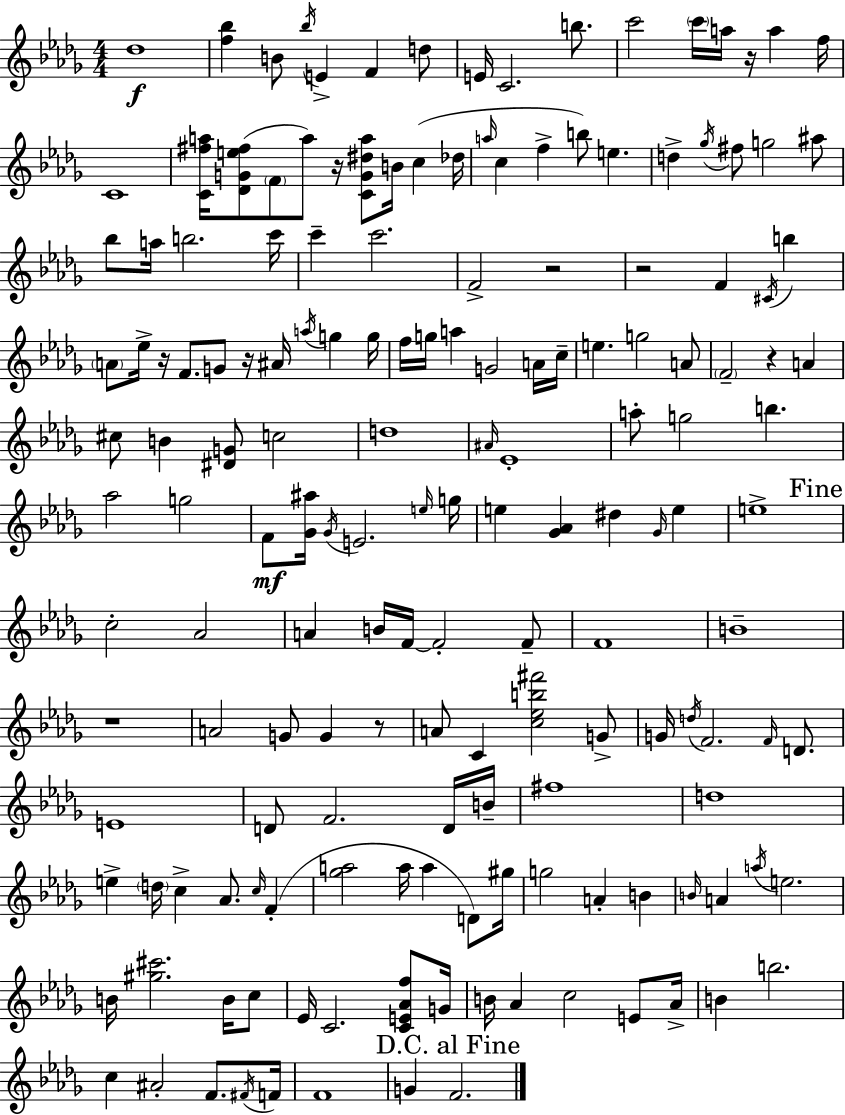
Db5/w [F5,Bb5]/q B4/e {Bb5/s} E4/q F4/q D5/e E4/s C4/h. B5/e. C6/h C6/s A5/s R/s A5/q F5/s C4/w [C4,F#5,A5]/s [Db4,G4,E5,F#5]/e F4/e A5/e R/s [C4,G4,D#5,A5]/e B4/s C5/q Db5/s {A5/s} C5/q F5/q B5/e E5/q. D5/q {Gb5/s} F#5/e G5/h A#5/e Bb5/e A5/s B5/h. C6/s C6/q C6/h. F4/h R/h R/h F4/q {C#4/s} B5/q A4/e Eb5/s R/s F4/e. G4/e R/s A#4/s {A5/s} G5/q G5/s F5/s G5/s A5/q G4/h A4/s C5/s E5/q. G5/h A4/e F4/h R/q A4/q C#5/e B4/q [D#4,G4]/e C5/h D5/w {A#4/s} Eb4/w A5/e G5/h B5/q. Ab5/h G5/h F4/e [Gb4,A#5]/s {Gb4/s} E4/h. {E5/s} G5/s E5/q [Gb4,Ab4]/q D#5/q {Gb4/s} E5/q E5/w C5/h Ab4/h A4/q B4/s F4/s F4/h F4/e F4/w B4/w R/w A4/h G4/e G4/q R/e A4/e C4/q [C5,Eb5,B5,F#6]/h G4/e G4/s {D5/s} F4/h. {F4/s} D4/e. E4/w D4/e F4/h. D4/s B4/s F#5/w D5/w E5/q D5/s C5/q Ab4/e. {C5/s} F4/q [Gb5,A5]/h A5/s A5/q D4/e G#5/s G5/h A4/q B4/q {B4/s} A4/q {A5/s} E5/h. B4/s [G#5,C#6]/h. B4/s C5/e Eb4/s C4/h. [C4,E4,Ab4,F5]/e G4/s B4/s Ab4/q C5/h E4/e Ab4/s B4/q B5/h. C5/q A#4/h F4/e. {F#4/s} F4/s F4/w G4/q F4/h.